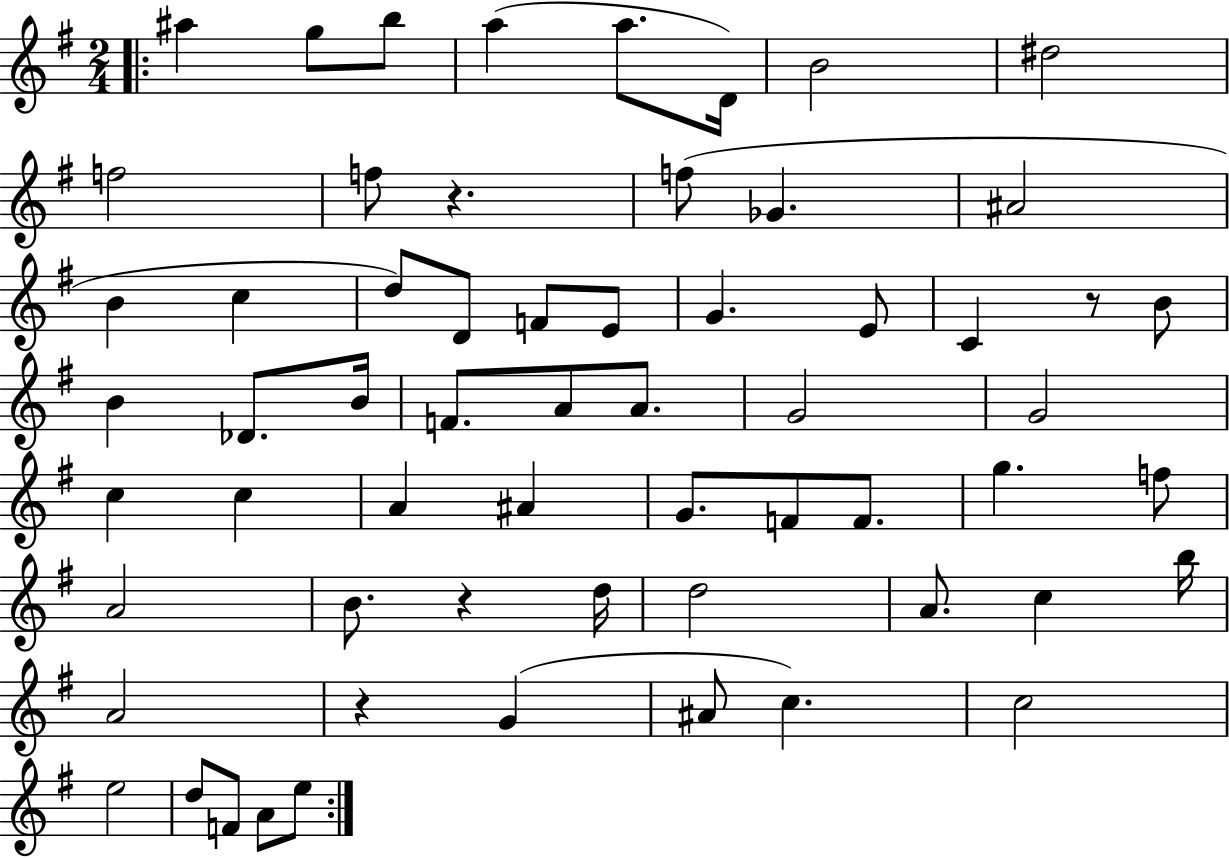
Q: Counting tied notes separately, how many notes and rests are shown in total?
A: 61